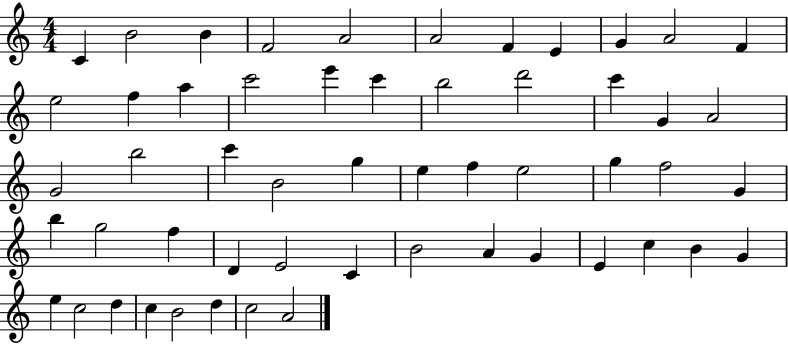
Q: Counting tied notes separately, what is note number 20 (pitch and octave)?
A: C6